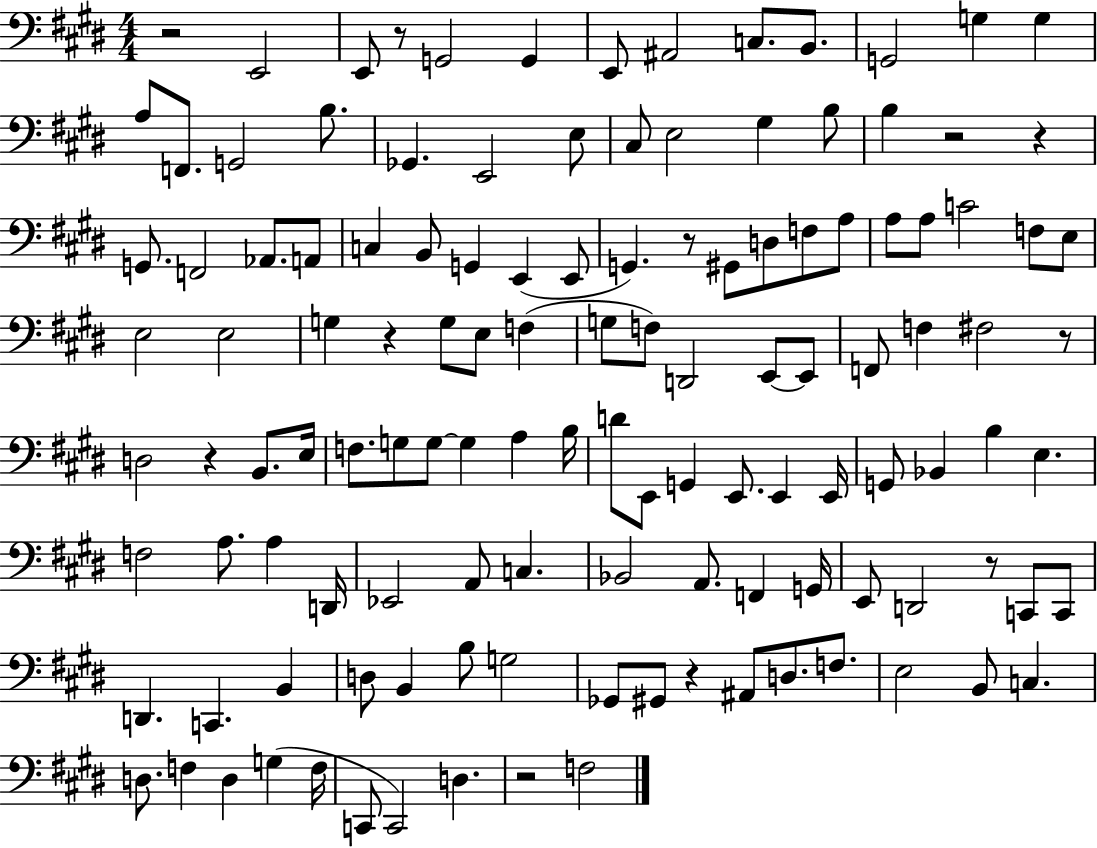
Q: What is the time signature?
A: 4/4